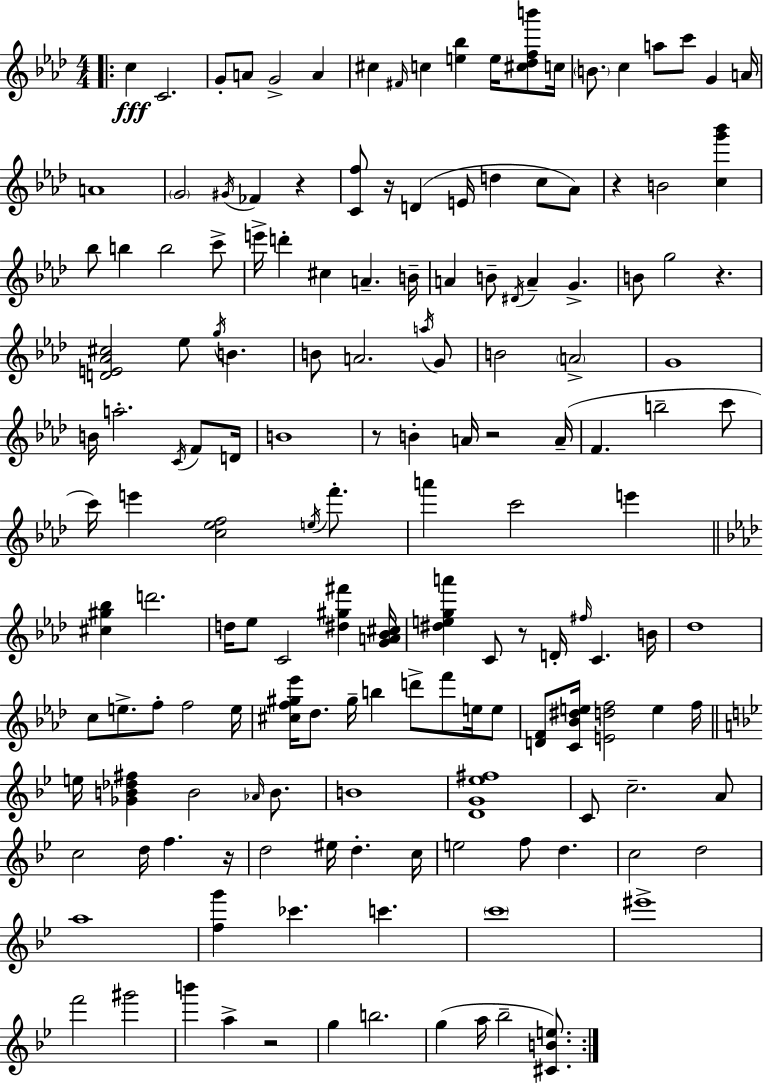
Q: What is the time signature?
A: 4/4